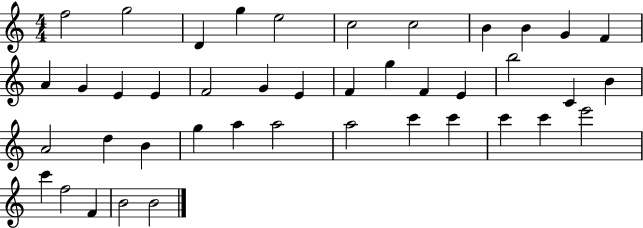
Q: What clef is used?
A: treble